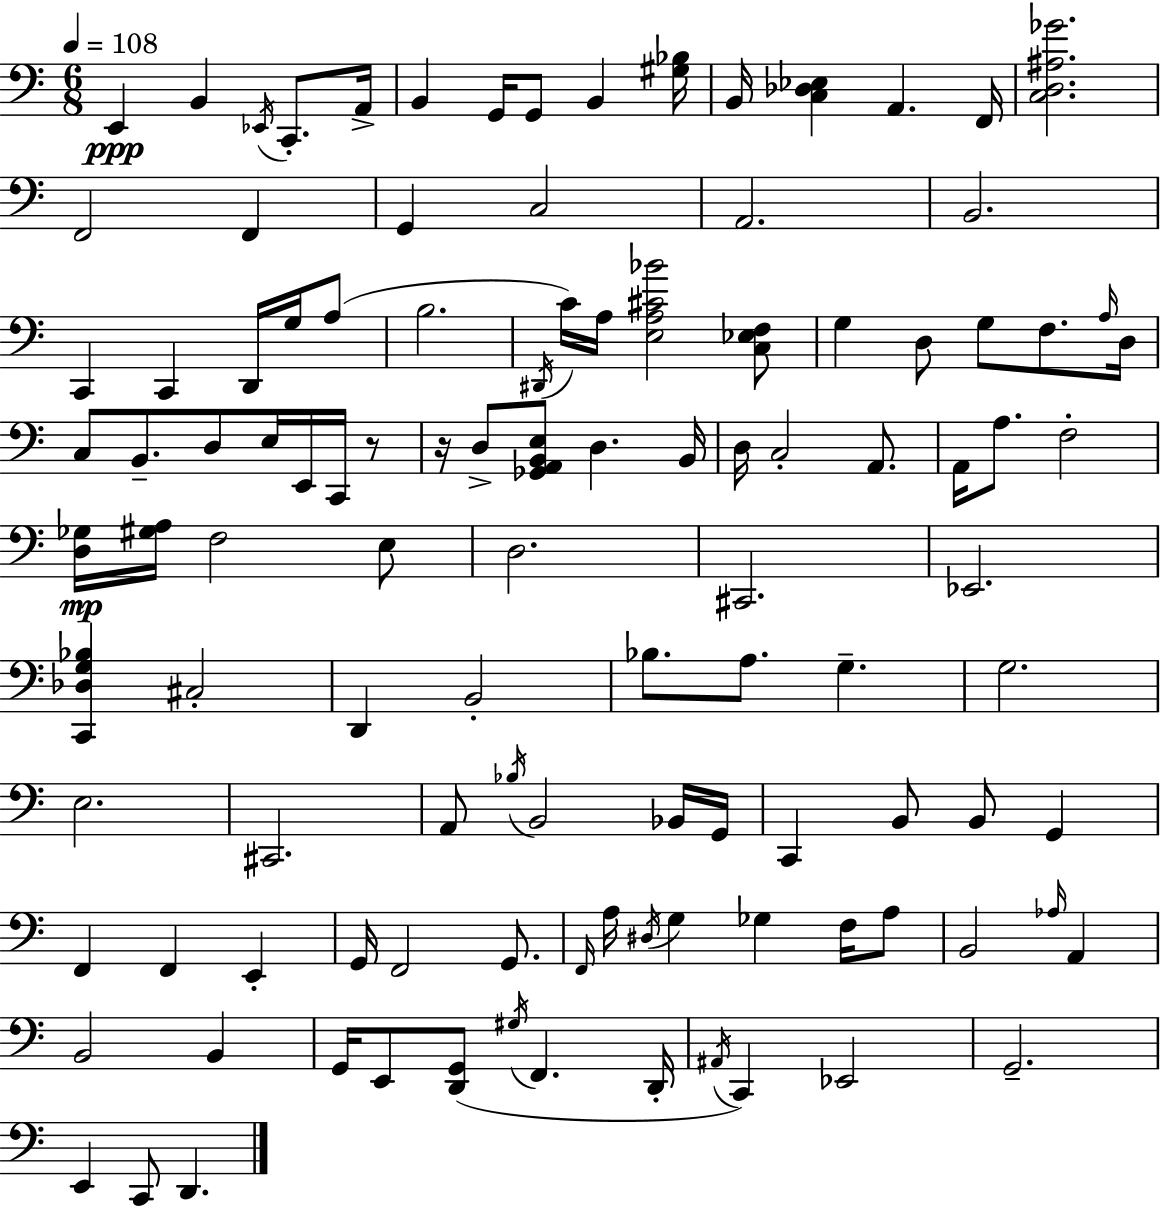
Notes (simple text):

E2/q B2/q {Eb2/s} C2/e. A2/s B2/q G2/s G2/e B2/q [G#3,Bb3]/s B2/s [C3,Db3,Eb3]/q A2/q. F2/s [C3,D3,A#3,Gb4]/h. F2/h F2/q G2/q C3/h A2/h. B2/h. C2/q C2/q D2/s G3/s A3/e B3/h. {D#2/s} C4/s A3/s [E3,A3,C#4,Bb4]/h [C3,Eb3,F3]/e G3/q D3/e G3/e F3/e. {A3/s} D3/s C3/e B2/e. D3/e E3/s E2/s C2/s R/e R/s D3/e [Gb2,A2,B2,E3]/e D3/q. B2/s D3/s C3/h A2/e. A2/s A3/e. F3/h [D3,Gb3]/s [G#3,A3]/s F3/h E3/e D3/h. C#2/h. Eb2/h. [C2,Db3,G3,Bb3]/q C#3/h D2/q B2/h Bb3/e. A3/e. G3/q. G3/h. E3/h. C#2/h. A2/e {Bb3/s} B2/h Bb2/s G2/s C2/q B2/e B2/e G2/q F2/q F2/q E2/q G2/s F2/h G2/e. {F2/s} A3/s {D#3/s} G3/q Gb3/q F3/s A3/e B2/h {Ab3/s} A2/q B2/h B2/q G2/s E2/e [D2,G2]/e {G#3/s} F2/q. D2/s {A#2/s} C2/q Eb2/h G2/h. E2/q C2/e D2/q.